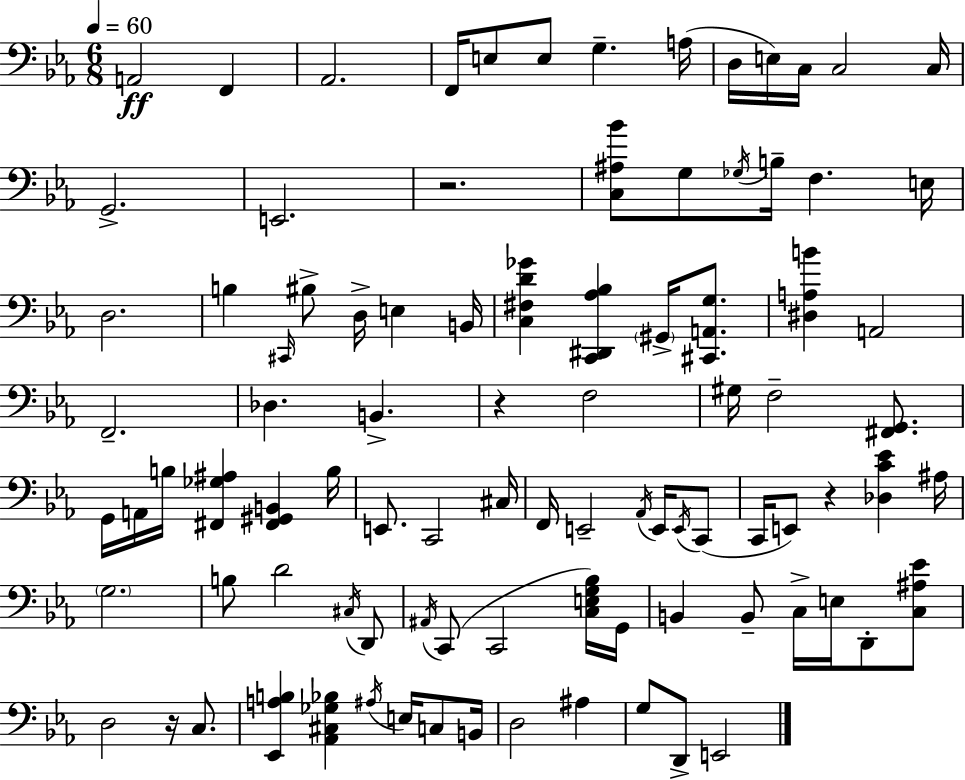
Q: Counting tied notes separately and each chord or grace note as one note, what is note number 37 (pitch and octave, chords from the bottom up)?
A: B2